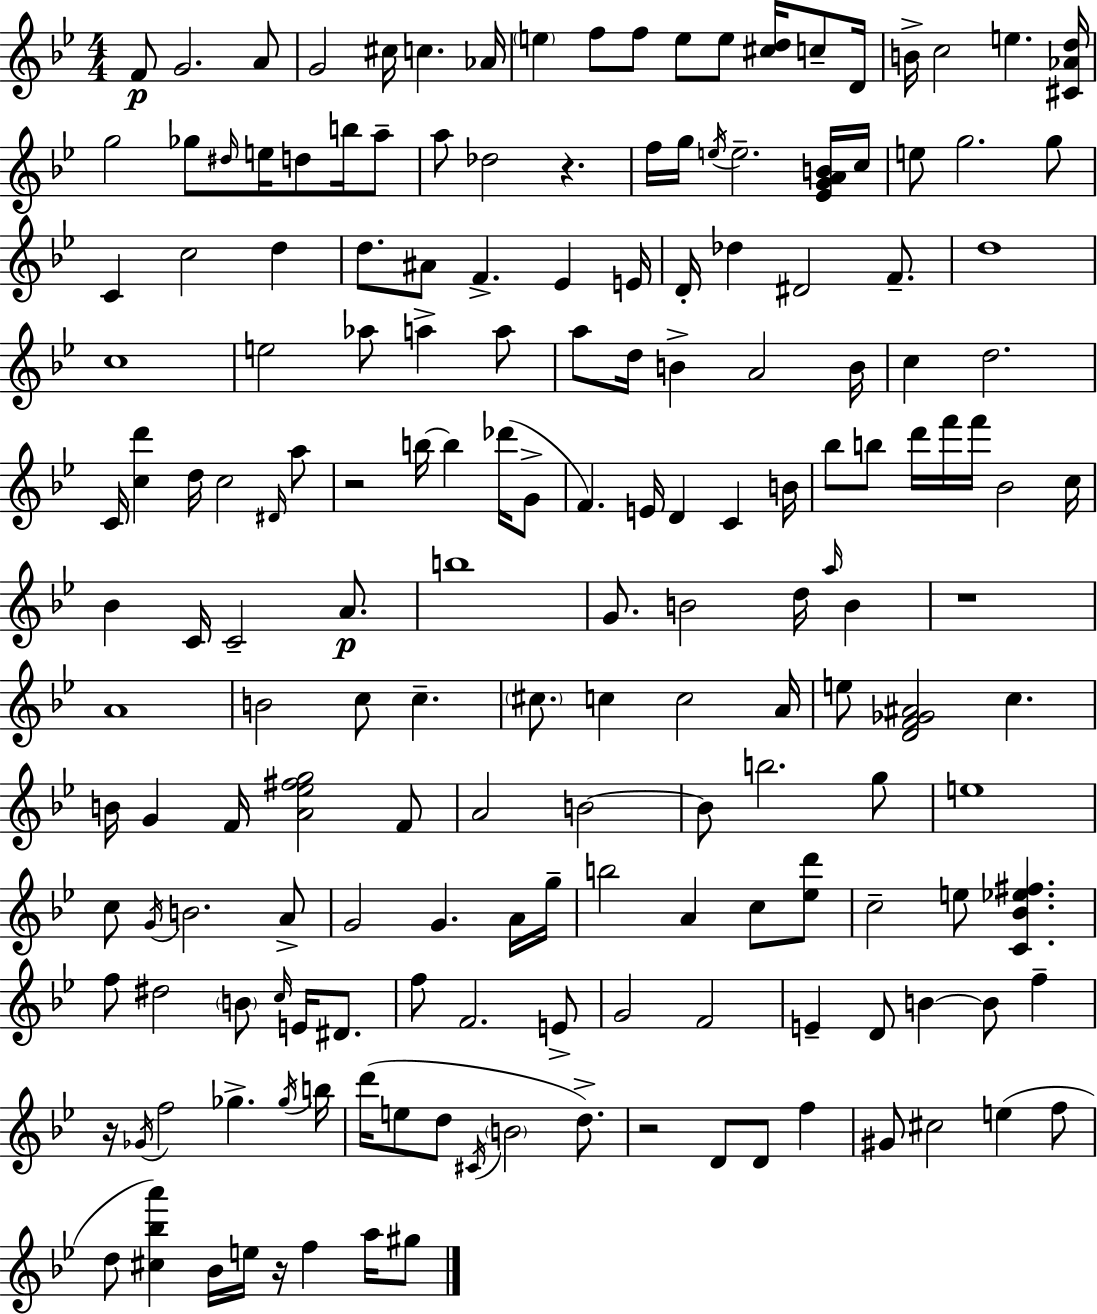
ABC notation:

X:1
T:
M:4/4
L:1/8
K:Bb
!p!F G6 A | G4 ^c/2 =c3 _A/2 | =e2 f f =e =e [^cd]/2 !tenuto!=c D/2 | !accent!=B/2 c4 =e3 [^C_Ad]/2 |
g4 _g {^d/2} =e/2 =d =b/2 !tenuto!a | a _d4 z3 | f/2 g/2 {/=e/2} !tenuto!=e6 [_EGA=B]/2 c/2 | =e g6 g |
C2 c4 d2 | d3/2 ^A !accent!F3 E2 =E/2 | .D/2 _d2 ^D4 !tenuto!F3/2 | d8 |
c8 | =e4 _a !accent!=a2 =a | a d/2 !accent!=B2 A4 =B/2 | c2 d6 |
C/2 [cd']2 d/2 c4 {^D/2} a | z4 =b/2- =b2 (_d'/2 !accent!G | F3) =E/2 D2 C2 =B/2 | b =b d'/2 f'/2 f'/2 _B4 c/2 |
B2 C/2 !tenuto!C4 !p!A3/2 | =b8 | G3/2 =B4 d/2 {a/2} =B2 | z8 |
A8 | =B4 c !tenuto!c3 | ^c3/2 =c2 =c4 A/2 | =e [DF_G^A]4 c3 |
=B/2 G2 F/2 [Ae^fg]4 =F | A4 =B4- | =B =b6 g | =e8 |
c {/G/2} =B6 !accent!A | G4 G3 A/2 !tenuto!g/2 | =b4 A2 c [ed'] | !tenuto!c4 =e [CB_e^f]3 |
f ^d4 =B {c/2} =E/2 ^D3/2 | f F6 !accent!=E | G4 F4 | !tenuto!=E2 D =B2- =B !tenuto!f2 |
z/2 {/_G/2} f4 !accent!_g3 {/_g/2} =b/2 | (d'/2 =e d {/^C/2} =B4 !accent!d3/2) | z4 D D f2 | ^G ^c4 (=e2 f |
d [^cba']2) B/2 =e/2 z/2 f2 a/2 ^g |]